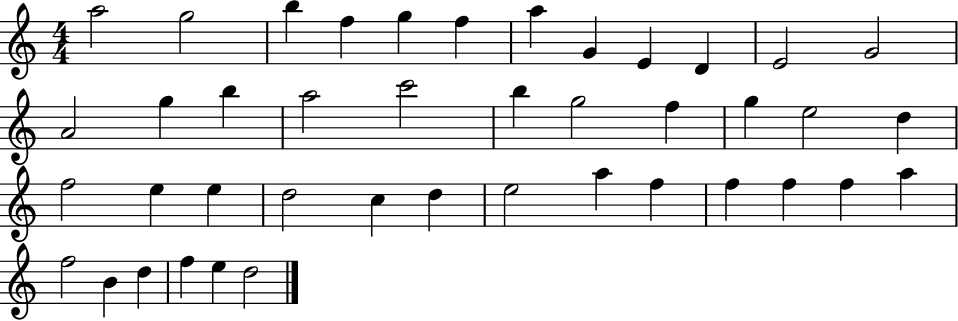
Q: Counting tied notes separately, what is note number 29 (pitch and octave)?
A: D5